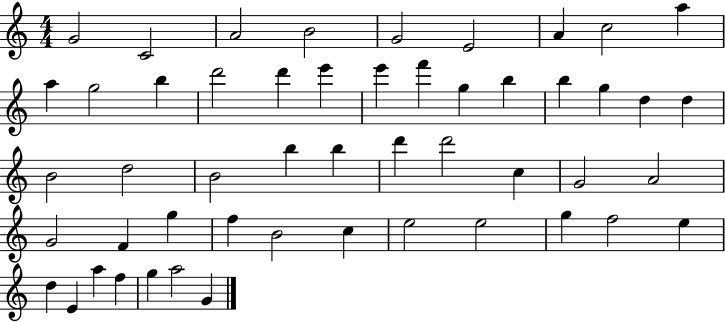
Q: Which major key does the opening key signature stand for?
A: C major